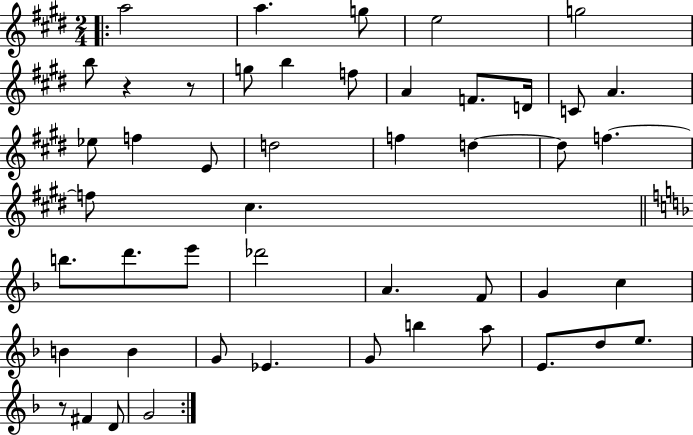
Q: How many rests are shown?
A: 3